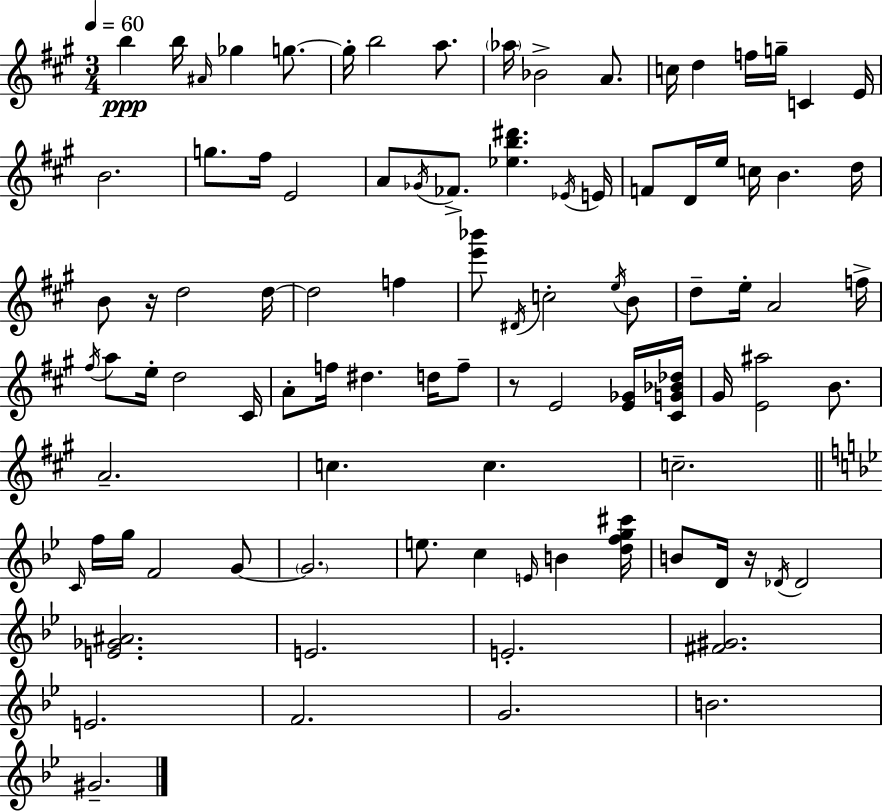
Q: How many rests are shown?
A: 3